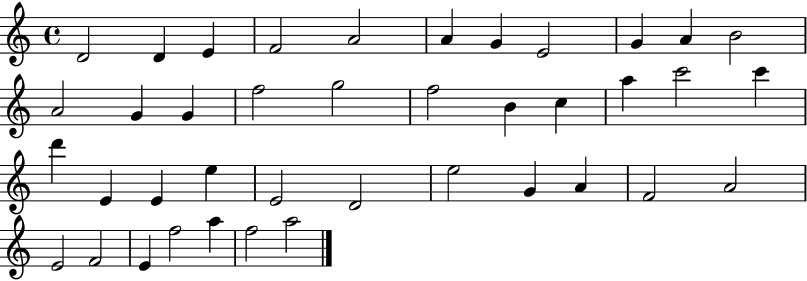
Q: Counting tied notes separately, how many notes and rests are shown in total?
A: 40